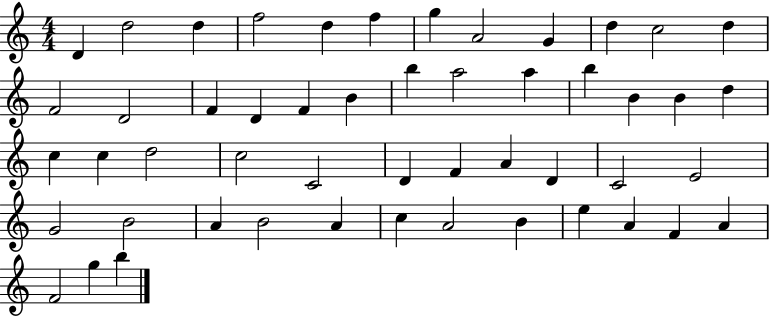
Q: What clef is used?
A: treble